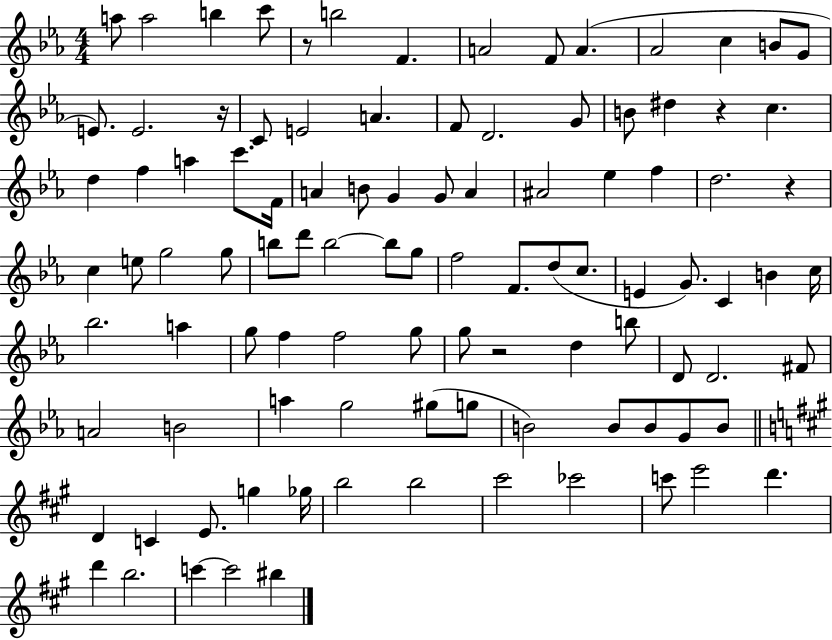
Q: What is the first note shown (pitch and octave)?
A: A5